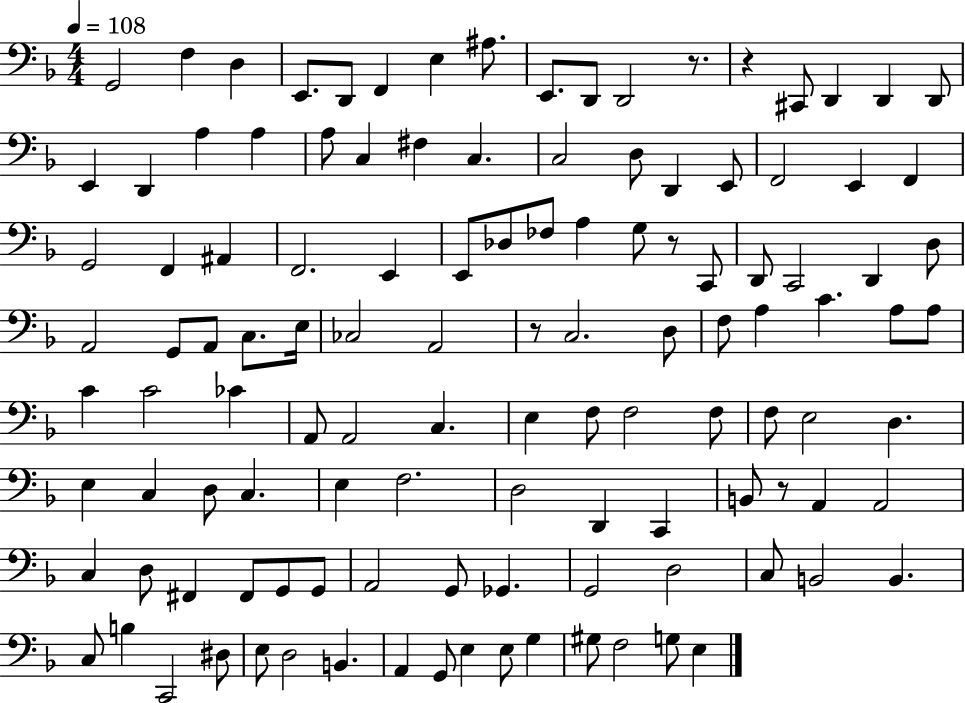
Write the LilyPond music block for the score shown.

{
  \clef bass
  \numericTimeSignature
  \time 4/4
  \key f \major
  \tempo 4 = 108
  g,2 f4 d4 | e,8. d,8 f,4 e4 ais8. | e,8. d,8 d,2 r8. | r4 cis,8 d,4 d,4 d,8 | \break e,4 d,4 a4 a4 | a8 c4 fis4 c4. | c2 d8 d,4 e,8 | f,2 e,4 f,4 | \break g,2 f,4 ais,4 | f,2. e,4 | e,8 des8 fes8 a4 g8 r8 c,8 | d,8 c,2 d,4 d8 | \break a,2 g,8 a,8 c8. e16 | ces2 a,2 | r8 c2. d8 | f8 a4 c'4. a8 a8 | \break c'4 c'2 ces'4 | a,8 a,2 c4. | e4 f8 f2 f8 | f8 e2 d4. | \break e4 c4 d8 c4. | e4 f2. | d2 d,4 c,4 | b,8 r8 a,4 a,2 | \break c4 d8 fis,4 fis,8 g,8 g,8 | a,2 g,8 ges,4. | g,2 d2 | c8 b,2 b,4. | \break c8 b4 c,2 dis8 | e8 d2 b,4. | a,4 g,8 e4 e8 g4 | gis8 f2 g8 e4 | \break \bar "|."
}